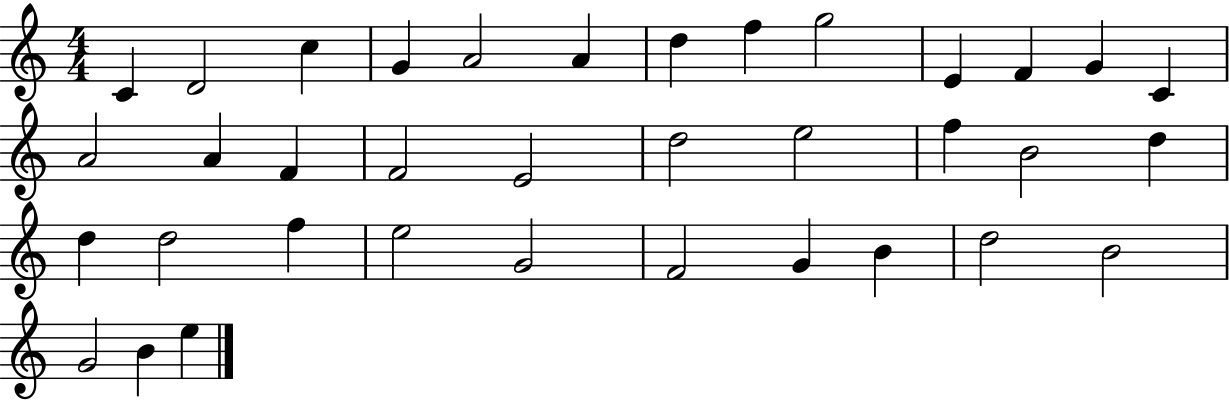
{
  \clef treble
  \numericTimeSignature
  \time 4/4
  \key c \major
  c'4 d'2 c''4 | g'4 a'2 a'4 | d''4 f''4 g''2 | e'4 f'4 g'4 c'4 | \break a'2 a'4 f'4 | f'2 e'2 | d''2 e''2 | f''4 b'2 d''4 | \break d''4 d''2 f''4 | e''2 g'2 | f'2 g'4 b'4 | d''2 b'2 | \break g'2 b'4 e''4 | \bar "|."
}